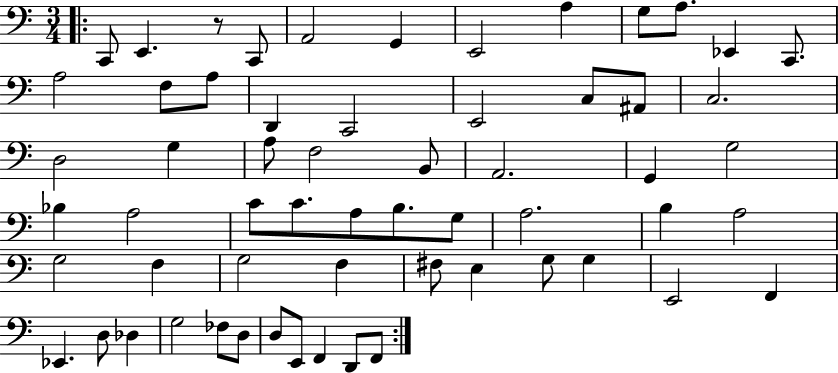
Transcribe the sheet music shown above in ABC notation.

X:1
T:
M:3/4
L:1/8
K:C clef=bass
|: C,, E,,3 z C,, | A,,4 G,,2 | E,,4 A,2 | G, A,3/2 _E,,2 C,,3/2 |
A,4 F, A, | D,,2 C,,4 | E,,4 C, ^A,, | C,6 |
D,4 G,2 | A, F,4 B,, | A,,6 | G,,2 G,4 |
_B,2 A,4 | C C3/2 A, B,3/2 G, | A,6 | B,2 A,4 |
G,4 F,2 | G,4 F,2 | ^F, E,2 G, G,2 | E,,4 F,,2 |
_E,,3 D, _D,2 | G,4 _F, D, | D, E,, F,,2 D,, F,, :|